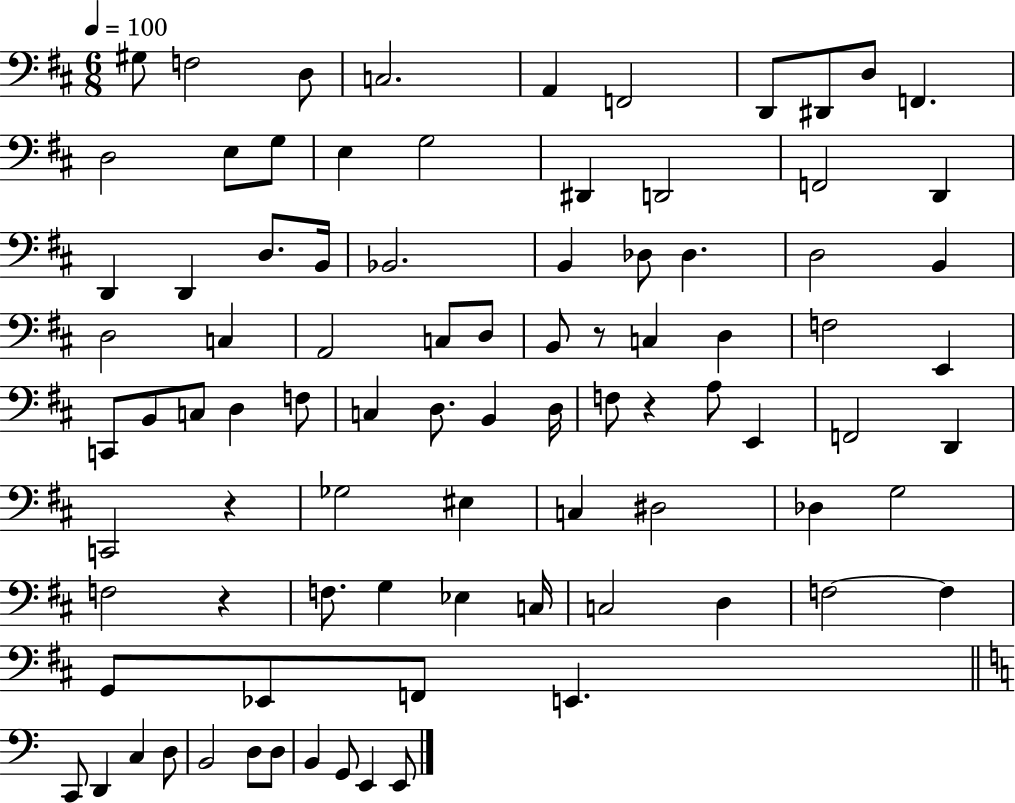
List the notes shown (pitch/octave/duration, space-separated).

G#3/e F3/h D3/e C3/h. A2/q F2/h D2/e D#2/e D3/e F2/q. D3/h E3/e G3/e E3/q G3/h D#2/q D2/h F2/h D2/q D2/q D2/q D3/e. B2/s Bb2/h. B2/q Db3/e Db3/q. D3/h B2/q D3/h C3/q A2/h C3/e D3/e B2/e R/e C3/q D3/q F3/h E2/q C2/e B2/e C3/e D3/q F3/e C3/q D3/e. B2/q D3/s F3/e R/q A3/e E2/q F2/h D2/q C2/h R/q Gb3/h E#3/q C3/q D#3/h Db3/q G3/h F3/h R/q F3/e. G3/q Eb3/q C3/s C3/h D3/q F3/h F3/q G2/e Eb2/e F2/e E2/q. C2/e D2/q C3/q D3/e B2/h D3/e D3/e B2/q G2/e E2/q E2/e